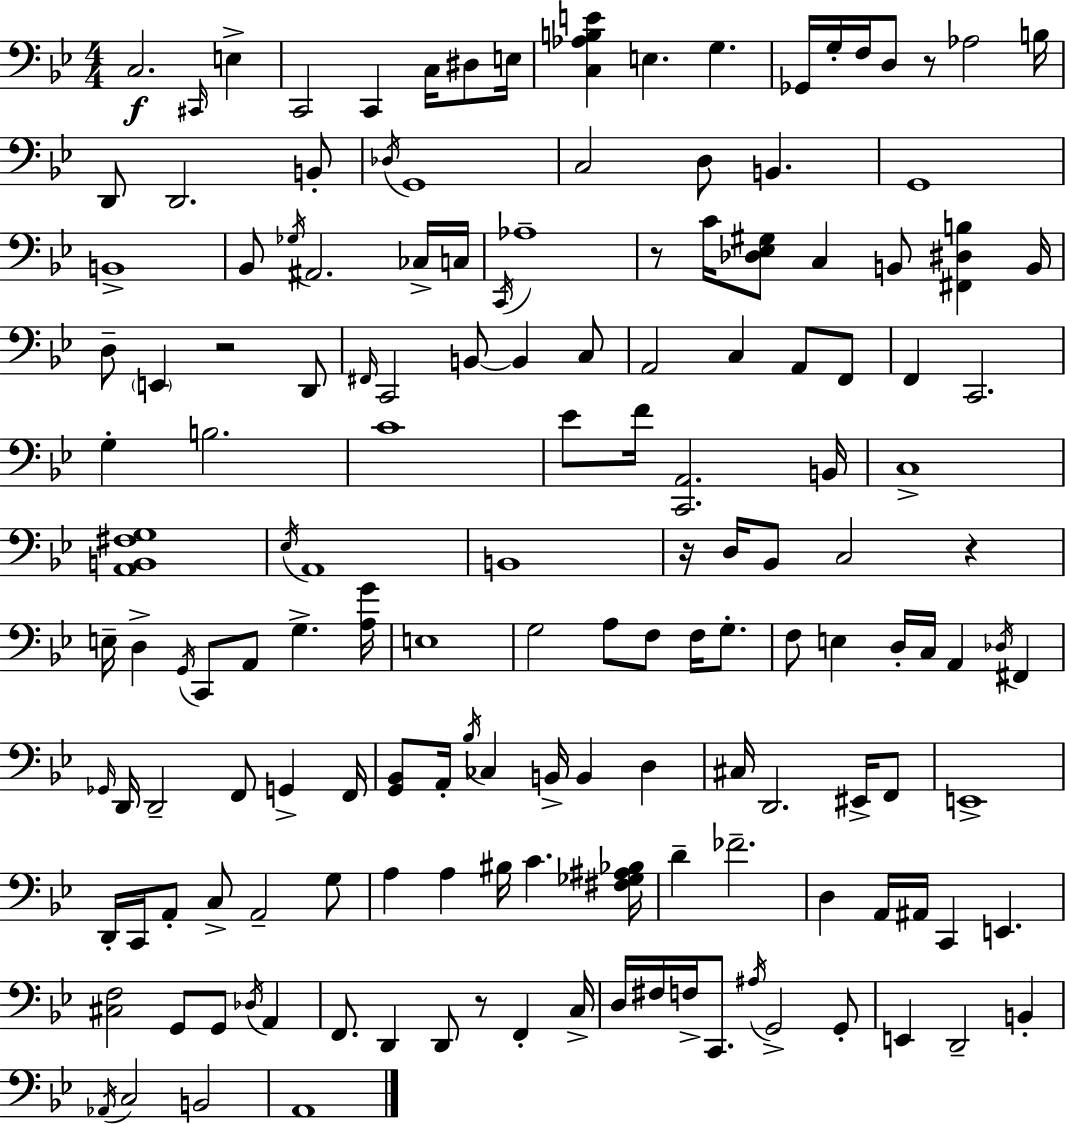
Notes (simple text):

C3/h. {C#2/s} E3/q C2/h C2/q C3/s D#3/e E3/s [C3,Ab3,B3,E4]/q E3/q. G3/q. Gb2/s G3/s F3/s D3/e R/e Ab3/h B3/s D2/e D2/h. B2/e {Db3/s} G2/w C3/h D3/e B2/q. G2/w B2/w Bb2/e {Gb3/s} A#2/h. Cb3/s C3/s {C2/s} Ab3/w R/e C4/s [Db3,Eb3,G#3]/e C3/q B2/e [F#2,D#3,B3]/q B2/s D3/e E2/q R/h D2/e {F#2/s} C2/h B2/e B2/q C3/e A2/h C3/q A2/e F2/e F2/q C2/h. G3/q B3/h. C4/w Eb4/e F4/s [C2,A2]/h. B2/s C3/w [A2,B2,F#3,G3]/w {Eb3/s} A2/w B2/w R/s D3/s Bb2/e C3/h R/q E3/s D3/q {G2/s} C2/e A2/e G3/q. [A3,G4]/s E3/w G3/h A3/e F3/e F3/s G3/e. F3/e E3/q D3/s C3/s A2/q {Db3/s} F#2/q {Gb2/s} D2/s D2/h F2/e G2/q F2/s [G2,Bb2]/e A2/s {Bb3/s} Cb3/q B2/s B2/q D3/q C#3/s D2/h. E#2/s F2/e E2/w D2/s C2/s A2/e C3/e A2/h G3/e A3/q A3/q B#3/s C4/q. [F#3,Gb3,A#3,Bb3]/s D4/q Fb4/h. D3/q A2/s A#2/s C2/q E2/q. [C#3,F3]/h G2/e G2/e {Db3/s} A2/q F2/e. D2/q D2/e R/e F2/q C3/s D3/s F#3/s F3/s C2/e. {A#3/s} G2/h G2/e E2/q D2/h B2/q {Ab2/s} C3/h B2/h A2/w